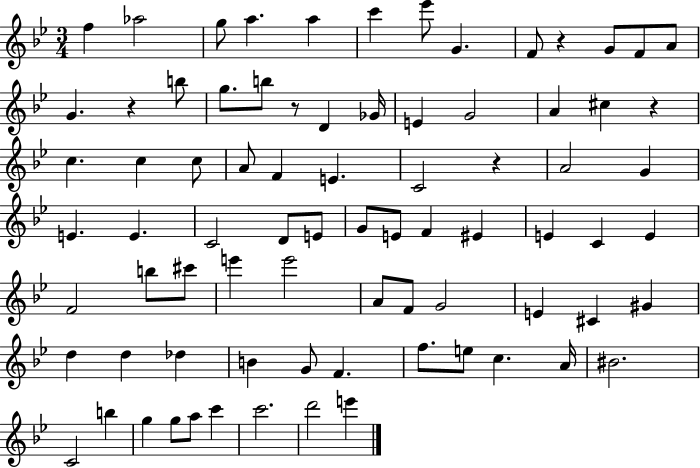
{
  \clef treble
  \numericTimeSignature
  \time 3/4
  \key bes \major
  f''4 aes''2 | g''8 a''4. a''4 | c'''4 ees'''8 g'4. | f'8 r4 g'8 f'8 a'8 | \break g'4. r4 b''8 | g''8. b''8 r8 d'4 ges'16 | e'4 g'2 | a'4 cis''4 r4 | \break c''4. c''4 c''8 | a'8 f'4 e'4. | c'2 r4 | a'2 g'4 | \break e'4. e'4. | c'2 d'8 e'8 | g'8 e'8 f'4 eis'4 | e'4 c'4 e'4 | \break f'2 b''8 cis'''8 | e'''4 e'''2 | a'8 f'8 g'2 | e'4 cis'4 gis'4 | \break d''4 d''4 des''4 | b'4 g'8 f'4. | f''8. e''8 c''4. a'16 | bis'2. | \break c'2 b''4 | g''4 g''8 a''8 c'''4 | c'''2. | d'''2 e'''4 | \break \bar "|."
}